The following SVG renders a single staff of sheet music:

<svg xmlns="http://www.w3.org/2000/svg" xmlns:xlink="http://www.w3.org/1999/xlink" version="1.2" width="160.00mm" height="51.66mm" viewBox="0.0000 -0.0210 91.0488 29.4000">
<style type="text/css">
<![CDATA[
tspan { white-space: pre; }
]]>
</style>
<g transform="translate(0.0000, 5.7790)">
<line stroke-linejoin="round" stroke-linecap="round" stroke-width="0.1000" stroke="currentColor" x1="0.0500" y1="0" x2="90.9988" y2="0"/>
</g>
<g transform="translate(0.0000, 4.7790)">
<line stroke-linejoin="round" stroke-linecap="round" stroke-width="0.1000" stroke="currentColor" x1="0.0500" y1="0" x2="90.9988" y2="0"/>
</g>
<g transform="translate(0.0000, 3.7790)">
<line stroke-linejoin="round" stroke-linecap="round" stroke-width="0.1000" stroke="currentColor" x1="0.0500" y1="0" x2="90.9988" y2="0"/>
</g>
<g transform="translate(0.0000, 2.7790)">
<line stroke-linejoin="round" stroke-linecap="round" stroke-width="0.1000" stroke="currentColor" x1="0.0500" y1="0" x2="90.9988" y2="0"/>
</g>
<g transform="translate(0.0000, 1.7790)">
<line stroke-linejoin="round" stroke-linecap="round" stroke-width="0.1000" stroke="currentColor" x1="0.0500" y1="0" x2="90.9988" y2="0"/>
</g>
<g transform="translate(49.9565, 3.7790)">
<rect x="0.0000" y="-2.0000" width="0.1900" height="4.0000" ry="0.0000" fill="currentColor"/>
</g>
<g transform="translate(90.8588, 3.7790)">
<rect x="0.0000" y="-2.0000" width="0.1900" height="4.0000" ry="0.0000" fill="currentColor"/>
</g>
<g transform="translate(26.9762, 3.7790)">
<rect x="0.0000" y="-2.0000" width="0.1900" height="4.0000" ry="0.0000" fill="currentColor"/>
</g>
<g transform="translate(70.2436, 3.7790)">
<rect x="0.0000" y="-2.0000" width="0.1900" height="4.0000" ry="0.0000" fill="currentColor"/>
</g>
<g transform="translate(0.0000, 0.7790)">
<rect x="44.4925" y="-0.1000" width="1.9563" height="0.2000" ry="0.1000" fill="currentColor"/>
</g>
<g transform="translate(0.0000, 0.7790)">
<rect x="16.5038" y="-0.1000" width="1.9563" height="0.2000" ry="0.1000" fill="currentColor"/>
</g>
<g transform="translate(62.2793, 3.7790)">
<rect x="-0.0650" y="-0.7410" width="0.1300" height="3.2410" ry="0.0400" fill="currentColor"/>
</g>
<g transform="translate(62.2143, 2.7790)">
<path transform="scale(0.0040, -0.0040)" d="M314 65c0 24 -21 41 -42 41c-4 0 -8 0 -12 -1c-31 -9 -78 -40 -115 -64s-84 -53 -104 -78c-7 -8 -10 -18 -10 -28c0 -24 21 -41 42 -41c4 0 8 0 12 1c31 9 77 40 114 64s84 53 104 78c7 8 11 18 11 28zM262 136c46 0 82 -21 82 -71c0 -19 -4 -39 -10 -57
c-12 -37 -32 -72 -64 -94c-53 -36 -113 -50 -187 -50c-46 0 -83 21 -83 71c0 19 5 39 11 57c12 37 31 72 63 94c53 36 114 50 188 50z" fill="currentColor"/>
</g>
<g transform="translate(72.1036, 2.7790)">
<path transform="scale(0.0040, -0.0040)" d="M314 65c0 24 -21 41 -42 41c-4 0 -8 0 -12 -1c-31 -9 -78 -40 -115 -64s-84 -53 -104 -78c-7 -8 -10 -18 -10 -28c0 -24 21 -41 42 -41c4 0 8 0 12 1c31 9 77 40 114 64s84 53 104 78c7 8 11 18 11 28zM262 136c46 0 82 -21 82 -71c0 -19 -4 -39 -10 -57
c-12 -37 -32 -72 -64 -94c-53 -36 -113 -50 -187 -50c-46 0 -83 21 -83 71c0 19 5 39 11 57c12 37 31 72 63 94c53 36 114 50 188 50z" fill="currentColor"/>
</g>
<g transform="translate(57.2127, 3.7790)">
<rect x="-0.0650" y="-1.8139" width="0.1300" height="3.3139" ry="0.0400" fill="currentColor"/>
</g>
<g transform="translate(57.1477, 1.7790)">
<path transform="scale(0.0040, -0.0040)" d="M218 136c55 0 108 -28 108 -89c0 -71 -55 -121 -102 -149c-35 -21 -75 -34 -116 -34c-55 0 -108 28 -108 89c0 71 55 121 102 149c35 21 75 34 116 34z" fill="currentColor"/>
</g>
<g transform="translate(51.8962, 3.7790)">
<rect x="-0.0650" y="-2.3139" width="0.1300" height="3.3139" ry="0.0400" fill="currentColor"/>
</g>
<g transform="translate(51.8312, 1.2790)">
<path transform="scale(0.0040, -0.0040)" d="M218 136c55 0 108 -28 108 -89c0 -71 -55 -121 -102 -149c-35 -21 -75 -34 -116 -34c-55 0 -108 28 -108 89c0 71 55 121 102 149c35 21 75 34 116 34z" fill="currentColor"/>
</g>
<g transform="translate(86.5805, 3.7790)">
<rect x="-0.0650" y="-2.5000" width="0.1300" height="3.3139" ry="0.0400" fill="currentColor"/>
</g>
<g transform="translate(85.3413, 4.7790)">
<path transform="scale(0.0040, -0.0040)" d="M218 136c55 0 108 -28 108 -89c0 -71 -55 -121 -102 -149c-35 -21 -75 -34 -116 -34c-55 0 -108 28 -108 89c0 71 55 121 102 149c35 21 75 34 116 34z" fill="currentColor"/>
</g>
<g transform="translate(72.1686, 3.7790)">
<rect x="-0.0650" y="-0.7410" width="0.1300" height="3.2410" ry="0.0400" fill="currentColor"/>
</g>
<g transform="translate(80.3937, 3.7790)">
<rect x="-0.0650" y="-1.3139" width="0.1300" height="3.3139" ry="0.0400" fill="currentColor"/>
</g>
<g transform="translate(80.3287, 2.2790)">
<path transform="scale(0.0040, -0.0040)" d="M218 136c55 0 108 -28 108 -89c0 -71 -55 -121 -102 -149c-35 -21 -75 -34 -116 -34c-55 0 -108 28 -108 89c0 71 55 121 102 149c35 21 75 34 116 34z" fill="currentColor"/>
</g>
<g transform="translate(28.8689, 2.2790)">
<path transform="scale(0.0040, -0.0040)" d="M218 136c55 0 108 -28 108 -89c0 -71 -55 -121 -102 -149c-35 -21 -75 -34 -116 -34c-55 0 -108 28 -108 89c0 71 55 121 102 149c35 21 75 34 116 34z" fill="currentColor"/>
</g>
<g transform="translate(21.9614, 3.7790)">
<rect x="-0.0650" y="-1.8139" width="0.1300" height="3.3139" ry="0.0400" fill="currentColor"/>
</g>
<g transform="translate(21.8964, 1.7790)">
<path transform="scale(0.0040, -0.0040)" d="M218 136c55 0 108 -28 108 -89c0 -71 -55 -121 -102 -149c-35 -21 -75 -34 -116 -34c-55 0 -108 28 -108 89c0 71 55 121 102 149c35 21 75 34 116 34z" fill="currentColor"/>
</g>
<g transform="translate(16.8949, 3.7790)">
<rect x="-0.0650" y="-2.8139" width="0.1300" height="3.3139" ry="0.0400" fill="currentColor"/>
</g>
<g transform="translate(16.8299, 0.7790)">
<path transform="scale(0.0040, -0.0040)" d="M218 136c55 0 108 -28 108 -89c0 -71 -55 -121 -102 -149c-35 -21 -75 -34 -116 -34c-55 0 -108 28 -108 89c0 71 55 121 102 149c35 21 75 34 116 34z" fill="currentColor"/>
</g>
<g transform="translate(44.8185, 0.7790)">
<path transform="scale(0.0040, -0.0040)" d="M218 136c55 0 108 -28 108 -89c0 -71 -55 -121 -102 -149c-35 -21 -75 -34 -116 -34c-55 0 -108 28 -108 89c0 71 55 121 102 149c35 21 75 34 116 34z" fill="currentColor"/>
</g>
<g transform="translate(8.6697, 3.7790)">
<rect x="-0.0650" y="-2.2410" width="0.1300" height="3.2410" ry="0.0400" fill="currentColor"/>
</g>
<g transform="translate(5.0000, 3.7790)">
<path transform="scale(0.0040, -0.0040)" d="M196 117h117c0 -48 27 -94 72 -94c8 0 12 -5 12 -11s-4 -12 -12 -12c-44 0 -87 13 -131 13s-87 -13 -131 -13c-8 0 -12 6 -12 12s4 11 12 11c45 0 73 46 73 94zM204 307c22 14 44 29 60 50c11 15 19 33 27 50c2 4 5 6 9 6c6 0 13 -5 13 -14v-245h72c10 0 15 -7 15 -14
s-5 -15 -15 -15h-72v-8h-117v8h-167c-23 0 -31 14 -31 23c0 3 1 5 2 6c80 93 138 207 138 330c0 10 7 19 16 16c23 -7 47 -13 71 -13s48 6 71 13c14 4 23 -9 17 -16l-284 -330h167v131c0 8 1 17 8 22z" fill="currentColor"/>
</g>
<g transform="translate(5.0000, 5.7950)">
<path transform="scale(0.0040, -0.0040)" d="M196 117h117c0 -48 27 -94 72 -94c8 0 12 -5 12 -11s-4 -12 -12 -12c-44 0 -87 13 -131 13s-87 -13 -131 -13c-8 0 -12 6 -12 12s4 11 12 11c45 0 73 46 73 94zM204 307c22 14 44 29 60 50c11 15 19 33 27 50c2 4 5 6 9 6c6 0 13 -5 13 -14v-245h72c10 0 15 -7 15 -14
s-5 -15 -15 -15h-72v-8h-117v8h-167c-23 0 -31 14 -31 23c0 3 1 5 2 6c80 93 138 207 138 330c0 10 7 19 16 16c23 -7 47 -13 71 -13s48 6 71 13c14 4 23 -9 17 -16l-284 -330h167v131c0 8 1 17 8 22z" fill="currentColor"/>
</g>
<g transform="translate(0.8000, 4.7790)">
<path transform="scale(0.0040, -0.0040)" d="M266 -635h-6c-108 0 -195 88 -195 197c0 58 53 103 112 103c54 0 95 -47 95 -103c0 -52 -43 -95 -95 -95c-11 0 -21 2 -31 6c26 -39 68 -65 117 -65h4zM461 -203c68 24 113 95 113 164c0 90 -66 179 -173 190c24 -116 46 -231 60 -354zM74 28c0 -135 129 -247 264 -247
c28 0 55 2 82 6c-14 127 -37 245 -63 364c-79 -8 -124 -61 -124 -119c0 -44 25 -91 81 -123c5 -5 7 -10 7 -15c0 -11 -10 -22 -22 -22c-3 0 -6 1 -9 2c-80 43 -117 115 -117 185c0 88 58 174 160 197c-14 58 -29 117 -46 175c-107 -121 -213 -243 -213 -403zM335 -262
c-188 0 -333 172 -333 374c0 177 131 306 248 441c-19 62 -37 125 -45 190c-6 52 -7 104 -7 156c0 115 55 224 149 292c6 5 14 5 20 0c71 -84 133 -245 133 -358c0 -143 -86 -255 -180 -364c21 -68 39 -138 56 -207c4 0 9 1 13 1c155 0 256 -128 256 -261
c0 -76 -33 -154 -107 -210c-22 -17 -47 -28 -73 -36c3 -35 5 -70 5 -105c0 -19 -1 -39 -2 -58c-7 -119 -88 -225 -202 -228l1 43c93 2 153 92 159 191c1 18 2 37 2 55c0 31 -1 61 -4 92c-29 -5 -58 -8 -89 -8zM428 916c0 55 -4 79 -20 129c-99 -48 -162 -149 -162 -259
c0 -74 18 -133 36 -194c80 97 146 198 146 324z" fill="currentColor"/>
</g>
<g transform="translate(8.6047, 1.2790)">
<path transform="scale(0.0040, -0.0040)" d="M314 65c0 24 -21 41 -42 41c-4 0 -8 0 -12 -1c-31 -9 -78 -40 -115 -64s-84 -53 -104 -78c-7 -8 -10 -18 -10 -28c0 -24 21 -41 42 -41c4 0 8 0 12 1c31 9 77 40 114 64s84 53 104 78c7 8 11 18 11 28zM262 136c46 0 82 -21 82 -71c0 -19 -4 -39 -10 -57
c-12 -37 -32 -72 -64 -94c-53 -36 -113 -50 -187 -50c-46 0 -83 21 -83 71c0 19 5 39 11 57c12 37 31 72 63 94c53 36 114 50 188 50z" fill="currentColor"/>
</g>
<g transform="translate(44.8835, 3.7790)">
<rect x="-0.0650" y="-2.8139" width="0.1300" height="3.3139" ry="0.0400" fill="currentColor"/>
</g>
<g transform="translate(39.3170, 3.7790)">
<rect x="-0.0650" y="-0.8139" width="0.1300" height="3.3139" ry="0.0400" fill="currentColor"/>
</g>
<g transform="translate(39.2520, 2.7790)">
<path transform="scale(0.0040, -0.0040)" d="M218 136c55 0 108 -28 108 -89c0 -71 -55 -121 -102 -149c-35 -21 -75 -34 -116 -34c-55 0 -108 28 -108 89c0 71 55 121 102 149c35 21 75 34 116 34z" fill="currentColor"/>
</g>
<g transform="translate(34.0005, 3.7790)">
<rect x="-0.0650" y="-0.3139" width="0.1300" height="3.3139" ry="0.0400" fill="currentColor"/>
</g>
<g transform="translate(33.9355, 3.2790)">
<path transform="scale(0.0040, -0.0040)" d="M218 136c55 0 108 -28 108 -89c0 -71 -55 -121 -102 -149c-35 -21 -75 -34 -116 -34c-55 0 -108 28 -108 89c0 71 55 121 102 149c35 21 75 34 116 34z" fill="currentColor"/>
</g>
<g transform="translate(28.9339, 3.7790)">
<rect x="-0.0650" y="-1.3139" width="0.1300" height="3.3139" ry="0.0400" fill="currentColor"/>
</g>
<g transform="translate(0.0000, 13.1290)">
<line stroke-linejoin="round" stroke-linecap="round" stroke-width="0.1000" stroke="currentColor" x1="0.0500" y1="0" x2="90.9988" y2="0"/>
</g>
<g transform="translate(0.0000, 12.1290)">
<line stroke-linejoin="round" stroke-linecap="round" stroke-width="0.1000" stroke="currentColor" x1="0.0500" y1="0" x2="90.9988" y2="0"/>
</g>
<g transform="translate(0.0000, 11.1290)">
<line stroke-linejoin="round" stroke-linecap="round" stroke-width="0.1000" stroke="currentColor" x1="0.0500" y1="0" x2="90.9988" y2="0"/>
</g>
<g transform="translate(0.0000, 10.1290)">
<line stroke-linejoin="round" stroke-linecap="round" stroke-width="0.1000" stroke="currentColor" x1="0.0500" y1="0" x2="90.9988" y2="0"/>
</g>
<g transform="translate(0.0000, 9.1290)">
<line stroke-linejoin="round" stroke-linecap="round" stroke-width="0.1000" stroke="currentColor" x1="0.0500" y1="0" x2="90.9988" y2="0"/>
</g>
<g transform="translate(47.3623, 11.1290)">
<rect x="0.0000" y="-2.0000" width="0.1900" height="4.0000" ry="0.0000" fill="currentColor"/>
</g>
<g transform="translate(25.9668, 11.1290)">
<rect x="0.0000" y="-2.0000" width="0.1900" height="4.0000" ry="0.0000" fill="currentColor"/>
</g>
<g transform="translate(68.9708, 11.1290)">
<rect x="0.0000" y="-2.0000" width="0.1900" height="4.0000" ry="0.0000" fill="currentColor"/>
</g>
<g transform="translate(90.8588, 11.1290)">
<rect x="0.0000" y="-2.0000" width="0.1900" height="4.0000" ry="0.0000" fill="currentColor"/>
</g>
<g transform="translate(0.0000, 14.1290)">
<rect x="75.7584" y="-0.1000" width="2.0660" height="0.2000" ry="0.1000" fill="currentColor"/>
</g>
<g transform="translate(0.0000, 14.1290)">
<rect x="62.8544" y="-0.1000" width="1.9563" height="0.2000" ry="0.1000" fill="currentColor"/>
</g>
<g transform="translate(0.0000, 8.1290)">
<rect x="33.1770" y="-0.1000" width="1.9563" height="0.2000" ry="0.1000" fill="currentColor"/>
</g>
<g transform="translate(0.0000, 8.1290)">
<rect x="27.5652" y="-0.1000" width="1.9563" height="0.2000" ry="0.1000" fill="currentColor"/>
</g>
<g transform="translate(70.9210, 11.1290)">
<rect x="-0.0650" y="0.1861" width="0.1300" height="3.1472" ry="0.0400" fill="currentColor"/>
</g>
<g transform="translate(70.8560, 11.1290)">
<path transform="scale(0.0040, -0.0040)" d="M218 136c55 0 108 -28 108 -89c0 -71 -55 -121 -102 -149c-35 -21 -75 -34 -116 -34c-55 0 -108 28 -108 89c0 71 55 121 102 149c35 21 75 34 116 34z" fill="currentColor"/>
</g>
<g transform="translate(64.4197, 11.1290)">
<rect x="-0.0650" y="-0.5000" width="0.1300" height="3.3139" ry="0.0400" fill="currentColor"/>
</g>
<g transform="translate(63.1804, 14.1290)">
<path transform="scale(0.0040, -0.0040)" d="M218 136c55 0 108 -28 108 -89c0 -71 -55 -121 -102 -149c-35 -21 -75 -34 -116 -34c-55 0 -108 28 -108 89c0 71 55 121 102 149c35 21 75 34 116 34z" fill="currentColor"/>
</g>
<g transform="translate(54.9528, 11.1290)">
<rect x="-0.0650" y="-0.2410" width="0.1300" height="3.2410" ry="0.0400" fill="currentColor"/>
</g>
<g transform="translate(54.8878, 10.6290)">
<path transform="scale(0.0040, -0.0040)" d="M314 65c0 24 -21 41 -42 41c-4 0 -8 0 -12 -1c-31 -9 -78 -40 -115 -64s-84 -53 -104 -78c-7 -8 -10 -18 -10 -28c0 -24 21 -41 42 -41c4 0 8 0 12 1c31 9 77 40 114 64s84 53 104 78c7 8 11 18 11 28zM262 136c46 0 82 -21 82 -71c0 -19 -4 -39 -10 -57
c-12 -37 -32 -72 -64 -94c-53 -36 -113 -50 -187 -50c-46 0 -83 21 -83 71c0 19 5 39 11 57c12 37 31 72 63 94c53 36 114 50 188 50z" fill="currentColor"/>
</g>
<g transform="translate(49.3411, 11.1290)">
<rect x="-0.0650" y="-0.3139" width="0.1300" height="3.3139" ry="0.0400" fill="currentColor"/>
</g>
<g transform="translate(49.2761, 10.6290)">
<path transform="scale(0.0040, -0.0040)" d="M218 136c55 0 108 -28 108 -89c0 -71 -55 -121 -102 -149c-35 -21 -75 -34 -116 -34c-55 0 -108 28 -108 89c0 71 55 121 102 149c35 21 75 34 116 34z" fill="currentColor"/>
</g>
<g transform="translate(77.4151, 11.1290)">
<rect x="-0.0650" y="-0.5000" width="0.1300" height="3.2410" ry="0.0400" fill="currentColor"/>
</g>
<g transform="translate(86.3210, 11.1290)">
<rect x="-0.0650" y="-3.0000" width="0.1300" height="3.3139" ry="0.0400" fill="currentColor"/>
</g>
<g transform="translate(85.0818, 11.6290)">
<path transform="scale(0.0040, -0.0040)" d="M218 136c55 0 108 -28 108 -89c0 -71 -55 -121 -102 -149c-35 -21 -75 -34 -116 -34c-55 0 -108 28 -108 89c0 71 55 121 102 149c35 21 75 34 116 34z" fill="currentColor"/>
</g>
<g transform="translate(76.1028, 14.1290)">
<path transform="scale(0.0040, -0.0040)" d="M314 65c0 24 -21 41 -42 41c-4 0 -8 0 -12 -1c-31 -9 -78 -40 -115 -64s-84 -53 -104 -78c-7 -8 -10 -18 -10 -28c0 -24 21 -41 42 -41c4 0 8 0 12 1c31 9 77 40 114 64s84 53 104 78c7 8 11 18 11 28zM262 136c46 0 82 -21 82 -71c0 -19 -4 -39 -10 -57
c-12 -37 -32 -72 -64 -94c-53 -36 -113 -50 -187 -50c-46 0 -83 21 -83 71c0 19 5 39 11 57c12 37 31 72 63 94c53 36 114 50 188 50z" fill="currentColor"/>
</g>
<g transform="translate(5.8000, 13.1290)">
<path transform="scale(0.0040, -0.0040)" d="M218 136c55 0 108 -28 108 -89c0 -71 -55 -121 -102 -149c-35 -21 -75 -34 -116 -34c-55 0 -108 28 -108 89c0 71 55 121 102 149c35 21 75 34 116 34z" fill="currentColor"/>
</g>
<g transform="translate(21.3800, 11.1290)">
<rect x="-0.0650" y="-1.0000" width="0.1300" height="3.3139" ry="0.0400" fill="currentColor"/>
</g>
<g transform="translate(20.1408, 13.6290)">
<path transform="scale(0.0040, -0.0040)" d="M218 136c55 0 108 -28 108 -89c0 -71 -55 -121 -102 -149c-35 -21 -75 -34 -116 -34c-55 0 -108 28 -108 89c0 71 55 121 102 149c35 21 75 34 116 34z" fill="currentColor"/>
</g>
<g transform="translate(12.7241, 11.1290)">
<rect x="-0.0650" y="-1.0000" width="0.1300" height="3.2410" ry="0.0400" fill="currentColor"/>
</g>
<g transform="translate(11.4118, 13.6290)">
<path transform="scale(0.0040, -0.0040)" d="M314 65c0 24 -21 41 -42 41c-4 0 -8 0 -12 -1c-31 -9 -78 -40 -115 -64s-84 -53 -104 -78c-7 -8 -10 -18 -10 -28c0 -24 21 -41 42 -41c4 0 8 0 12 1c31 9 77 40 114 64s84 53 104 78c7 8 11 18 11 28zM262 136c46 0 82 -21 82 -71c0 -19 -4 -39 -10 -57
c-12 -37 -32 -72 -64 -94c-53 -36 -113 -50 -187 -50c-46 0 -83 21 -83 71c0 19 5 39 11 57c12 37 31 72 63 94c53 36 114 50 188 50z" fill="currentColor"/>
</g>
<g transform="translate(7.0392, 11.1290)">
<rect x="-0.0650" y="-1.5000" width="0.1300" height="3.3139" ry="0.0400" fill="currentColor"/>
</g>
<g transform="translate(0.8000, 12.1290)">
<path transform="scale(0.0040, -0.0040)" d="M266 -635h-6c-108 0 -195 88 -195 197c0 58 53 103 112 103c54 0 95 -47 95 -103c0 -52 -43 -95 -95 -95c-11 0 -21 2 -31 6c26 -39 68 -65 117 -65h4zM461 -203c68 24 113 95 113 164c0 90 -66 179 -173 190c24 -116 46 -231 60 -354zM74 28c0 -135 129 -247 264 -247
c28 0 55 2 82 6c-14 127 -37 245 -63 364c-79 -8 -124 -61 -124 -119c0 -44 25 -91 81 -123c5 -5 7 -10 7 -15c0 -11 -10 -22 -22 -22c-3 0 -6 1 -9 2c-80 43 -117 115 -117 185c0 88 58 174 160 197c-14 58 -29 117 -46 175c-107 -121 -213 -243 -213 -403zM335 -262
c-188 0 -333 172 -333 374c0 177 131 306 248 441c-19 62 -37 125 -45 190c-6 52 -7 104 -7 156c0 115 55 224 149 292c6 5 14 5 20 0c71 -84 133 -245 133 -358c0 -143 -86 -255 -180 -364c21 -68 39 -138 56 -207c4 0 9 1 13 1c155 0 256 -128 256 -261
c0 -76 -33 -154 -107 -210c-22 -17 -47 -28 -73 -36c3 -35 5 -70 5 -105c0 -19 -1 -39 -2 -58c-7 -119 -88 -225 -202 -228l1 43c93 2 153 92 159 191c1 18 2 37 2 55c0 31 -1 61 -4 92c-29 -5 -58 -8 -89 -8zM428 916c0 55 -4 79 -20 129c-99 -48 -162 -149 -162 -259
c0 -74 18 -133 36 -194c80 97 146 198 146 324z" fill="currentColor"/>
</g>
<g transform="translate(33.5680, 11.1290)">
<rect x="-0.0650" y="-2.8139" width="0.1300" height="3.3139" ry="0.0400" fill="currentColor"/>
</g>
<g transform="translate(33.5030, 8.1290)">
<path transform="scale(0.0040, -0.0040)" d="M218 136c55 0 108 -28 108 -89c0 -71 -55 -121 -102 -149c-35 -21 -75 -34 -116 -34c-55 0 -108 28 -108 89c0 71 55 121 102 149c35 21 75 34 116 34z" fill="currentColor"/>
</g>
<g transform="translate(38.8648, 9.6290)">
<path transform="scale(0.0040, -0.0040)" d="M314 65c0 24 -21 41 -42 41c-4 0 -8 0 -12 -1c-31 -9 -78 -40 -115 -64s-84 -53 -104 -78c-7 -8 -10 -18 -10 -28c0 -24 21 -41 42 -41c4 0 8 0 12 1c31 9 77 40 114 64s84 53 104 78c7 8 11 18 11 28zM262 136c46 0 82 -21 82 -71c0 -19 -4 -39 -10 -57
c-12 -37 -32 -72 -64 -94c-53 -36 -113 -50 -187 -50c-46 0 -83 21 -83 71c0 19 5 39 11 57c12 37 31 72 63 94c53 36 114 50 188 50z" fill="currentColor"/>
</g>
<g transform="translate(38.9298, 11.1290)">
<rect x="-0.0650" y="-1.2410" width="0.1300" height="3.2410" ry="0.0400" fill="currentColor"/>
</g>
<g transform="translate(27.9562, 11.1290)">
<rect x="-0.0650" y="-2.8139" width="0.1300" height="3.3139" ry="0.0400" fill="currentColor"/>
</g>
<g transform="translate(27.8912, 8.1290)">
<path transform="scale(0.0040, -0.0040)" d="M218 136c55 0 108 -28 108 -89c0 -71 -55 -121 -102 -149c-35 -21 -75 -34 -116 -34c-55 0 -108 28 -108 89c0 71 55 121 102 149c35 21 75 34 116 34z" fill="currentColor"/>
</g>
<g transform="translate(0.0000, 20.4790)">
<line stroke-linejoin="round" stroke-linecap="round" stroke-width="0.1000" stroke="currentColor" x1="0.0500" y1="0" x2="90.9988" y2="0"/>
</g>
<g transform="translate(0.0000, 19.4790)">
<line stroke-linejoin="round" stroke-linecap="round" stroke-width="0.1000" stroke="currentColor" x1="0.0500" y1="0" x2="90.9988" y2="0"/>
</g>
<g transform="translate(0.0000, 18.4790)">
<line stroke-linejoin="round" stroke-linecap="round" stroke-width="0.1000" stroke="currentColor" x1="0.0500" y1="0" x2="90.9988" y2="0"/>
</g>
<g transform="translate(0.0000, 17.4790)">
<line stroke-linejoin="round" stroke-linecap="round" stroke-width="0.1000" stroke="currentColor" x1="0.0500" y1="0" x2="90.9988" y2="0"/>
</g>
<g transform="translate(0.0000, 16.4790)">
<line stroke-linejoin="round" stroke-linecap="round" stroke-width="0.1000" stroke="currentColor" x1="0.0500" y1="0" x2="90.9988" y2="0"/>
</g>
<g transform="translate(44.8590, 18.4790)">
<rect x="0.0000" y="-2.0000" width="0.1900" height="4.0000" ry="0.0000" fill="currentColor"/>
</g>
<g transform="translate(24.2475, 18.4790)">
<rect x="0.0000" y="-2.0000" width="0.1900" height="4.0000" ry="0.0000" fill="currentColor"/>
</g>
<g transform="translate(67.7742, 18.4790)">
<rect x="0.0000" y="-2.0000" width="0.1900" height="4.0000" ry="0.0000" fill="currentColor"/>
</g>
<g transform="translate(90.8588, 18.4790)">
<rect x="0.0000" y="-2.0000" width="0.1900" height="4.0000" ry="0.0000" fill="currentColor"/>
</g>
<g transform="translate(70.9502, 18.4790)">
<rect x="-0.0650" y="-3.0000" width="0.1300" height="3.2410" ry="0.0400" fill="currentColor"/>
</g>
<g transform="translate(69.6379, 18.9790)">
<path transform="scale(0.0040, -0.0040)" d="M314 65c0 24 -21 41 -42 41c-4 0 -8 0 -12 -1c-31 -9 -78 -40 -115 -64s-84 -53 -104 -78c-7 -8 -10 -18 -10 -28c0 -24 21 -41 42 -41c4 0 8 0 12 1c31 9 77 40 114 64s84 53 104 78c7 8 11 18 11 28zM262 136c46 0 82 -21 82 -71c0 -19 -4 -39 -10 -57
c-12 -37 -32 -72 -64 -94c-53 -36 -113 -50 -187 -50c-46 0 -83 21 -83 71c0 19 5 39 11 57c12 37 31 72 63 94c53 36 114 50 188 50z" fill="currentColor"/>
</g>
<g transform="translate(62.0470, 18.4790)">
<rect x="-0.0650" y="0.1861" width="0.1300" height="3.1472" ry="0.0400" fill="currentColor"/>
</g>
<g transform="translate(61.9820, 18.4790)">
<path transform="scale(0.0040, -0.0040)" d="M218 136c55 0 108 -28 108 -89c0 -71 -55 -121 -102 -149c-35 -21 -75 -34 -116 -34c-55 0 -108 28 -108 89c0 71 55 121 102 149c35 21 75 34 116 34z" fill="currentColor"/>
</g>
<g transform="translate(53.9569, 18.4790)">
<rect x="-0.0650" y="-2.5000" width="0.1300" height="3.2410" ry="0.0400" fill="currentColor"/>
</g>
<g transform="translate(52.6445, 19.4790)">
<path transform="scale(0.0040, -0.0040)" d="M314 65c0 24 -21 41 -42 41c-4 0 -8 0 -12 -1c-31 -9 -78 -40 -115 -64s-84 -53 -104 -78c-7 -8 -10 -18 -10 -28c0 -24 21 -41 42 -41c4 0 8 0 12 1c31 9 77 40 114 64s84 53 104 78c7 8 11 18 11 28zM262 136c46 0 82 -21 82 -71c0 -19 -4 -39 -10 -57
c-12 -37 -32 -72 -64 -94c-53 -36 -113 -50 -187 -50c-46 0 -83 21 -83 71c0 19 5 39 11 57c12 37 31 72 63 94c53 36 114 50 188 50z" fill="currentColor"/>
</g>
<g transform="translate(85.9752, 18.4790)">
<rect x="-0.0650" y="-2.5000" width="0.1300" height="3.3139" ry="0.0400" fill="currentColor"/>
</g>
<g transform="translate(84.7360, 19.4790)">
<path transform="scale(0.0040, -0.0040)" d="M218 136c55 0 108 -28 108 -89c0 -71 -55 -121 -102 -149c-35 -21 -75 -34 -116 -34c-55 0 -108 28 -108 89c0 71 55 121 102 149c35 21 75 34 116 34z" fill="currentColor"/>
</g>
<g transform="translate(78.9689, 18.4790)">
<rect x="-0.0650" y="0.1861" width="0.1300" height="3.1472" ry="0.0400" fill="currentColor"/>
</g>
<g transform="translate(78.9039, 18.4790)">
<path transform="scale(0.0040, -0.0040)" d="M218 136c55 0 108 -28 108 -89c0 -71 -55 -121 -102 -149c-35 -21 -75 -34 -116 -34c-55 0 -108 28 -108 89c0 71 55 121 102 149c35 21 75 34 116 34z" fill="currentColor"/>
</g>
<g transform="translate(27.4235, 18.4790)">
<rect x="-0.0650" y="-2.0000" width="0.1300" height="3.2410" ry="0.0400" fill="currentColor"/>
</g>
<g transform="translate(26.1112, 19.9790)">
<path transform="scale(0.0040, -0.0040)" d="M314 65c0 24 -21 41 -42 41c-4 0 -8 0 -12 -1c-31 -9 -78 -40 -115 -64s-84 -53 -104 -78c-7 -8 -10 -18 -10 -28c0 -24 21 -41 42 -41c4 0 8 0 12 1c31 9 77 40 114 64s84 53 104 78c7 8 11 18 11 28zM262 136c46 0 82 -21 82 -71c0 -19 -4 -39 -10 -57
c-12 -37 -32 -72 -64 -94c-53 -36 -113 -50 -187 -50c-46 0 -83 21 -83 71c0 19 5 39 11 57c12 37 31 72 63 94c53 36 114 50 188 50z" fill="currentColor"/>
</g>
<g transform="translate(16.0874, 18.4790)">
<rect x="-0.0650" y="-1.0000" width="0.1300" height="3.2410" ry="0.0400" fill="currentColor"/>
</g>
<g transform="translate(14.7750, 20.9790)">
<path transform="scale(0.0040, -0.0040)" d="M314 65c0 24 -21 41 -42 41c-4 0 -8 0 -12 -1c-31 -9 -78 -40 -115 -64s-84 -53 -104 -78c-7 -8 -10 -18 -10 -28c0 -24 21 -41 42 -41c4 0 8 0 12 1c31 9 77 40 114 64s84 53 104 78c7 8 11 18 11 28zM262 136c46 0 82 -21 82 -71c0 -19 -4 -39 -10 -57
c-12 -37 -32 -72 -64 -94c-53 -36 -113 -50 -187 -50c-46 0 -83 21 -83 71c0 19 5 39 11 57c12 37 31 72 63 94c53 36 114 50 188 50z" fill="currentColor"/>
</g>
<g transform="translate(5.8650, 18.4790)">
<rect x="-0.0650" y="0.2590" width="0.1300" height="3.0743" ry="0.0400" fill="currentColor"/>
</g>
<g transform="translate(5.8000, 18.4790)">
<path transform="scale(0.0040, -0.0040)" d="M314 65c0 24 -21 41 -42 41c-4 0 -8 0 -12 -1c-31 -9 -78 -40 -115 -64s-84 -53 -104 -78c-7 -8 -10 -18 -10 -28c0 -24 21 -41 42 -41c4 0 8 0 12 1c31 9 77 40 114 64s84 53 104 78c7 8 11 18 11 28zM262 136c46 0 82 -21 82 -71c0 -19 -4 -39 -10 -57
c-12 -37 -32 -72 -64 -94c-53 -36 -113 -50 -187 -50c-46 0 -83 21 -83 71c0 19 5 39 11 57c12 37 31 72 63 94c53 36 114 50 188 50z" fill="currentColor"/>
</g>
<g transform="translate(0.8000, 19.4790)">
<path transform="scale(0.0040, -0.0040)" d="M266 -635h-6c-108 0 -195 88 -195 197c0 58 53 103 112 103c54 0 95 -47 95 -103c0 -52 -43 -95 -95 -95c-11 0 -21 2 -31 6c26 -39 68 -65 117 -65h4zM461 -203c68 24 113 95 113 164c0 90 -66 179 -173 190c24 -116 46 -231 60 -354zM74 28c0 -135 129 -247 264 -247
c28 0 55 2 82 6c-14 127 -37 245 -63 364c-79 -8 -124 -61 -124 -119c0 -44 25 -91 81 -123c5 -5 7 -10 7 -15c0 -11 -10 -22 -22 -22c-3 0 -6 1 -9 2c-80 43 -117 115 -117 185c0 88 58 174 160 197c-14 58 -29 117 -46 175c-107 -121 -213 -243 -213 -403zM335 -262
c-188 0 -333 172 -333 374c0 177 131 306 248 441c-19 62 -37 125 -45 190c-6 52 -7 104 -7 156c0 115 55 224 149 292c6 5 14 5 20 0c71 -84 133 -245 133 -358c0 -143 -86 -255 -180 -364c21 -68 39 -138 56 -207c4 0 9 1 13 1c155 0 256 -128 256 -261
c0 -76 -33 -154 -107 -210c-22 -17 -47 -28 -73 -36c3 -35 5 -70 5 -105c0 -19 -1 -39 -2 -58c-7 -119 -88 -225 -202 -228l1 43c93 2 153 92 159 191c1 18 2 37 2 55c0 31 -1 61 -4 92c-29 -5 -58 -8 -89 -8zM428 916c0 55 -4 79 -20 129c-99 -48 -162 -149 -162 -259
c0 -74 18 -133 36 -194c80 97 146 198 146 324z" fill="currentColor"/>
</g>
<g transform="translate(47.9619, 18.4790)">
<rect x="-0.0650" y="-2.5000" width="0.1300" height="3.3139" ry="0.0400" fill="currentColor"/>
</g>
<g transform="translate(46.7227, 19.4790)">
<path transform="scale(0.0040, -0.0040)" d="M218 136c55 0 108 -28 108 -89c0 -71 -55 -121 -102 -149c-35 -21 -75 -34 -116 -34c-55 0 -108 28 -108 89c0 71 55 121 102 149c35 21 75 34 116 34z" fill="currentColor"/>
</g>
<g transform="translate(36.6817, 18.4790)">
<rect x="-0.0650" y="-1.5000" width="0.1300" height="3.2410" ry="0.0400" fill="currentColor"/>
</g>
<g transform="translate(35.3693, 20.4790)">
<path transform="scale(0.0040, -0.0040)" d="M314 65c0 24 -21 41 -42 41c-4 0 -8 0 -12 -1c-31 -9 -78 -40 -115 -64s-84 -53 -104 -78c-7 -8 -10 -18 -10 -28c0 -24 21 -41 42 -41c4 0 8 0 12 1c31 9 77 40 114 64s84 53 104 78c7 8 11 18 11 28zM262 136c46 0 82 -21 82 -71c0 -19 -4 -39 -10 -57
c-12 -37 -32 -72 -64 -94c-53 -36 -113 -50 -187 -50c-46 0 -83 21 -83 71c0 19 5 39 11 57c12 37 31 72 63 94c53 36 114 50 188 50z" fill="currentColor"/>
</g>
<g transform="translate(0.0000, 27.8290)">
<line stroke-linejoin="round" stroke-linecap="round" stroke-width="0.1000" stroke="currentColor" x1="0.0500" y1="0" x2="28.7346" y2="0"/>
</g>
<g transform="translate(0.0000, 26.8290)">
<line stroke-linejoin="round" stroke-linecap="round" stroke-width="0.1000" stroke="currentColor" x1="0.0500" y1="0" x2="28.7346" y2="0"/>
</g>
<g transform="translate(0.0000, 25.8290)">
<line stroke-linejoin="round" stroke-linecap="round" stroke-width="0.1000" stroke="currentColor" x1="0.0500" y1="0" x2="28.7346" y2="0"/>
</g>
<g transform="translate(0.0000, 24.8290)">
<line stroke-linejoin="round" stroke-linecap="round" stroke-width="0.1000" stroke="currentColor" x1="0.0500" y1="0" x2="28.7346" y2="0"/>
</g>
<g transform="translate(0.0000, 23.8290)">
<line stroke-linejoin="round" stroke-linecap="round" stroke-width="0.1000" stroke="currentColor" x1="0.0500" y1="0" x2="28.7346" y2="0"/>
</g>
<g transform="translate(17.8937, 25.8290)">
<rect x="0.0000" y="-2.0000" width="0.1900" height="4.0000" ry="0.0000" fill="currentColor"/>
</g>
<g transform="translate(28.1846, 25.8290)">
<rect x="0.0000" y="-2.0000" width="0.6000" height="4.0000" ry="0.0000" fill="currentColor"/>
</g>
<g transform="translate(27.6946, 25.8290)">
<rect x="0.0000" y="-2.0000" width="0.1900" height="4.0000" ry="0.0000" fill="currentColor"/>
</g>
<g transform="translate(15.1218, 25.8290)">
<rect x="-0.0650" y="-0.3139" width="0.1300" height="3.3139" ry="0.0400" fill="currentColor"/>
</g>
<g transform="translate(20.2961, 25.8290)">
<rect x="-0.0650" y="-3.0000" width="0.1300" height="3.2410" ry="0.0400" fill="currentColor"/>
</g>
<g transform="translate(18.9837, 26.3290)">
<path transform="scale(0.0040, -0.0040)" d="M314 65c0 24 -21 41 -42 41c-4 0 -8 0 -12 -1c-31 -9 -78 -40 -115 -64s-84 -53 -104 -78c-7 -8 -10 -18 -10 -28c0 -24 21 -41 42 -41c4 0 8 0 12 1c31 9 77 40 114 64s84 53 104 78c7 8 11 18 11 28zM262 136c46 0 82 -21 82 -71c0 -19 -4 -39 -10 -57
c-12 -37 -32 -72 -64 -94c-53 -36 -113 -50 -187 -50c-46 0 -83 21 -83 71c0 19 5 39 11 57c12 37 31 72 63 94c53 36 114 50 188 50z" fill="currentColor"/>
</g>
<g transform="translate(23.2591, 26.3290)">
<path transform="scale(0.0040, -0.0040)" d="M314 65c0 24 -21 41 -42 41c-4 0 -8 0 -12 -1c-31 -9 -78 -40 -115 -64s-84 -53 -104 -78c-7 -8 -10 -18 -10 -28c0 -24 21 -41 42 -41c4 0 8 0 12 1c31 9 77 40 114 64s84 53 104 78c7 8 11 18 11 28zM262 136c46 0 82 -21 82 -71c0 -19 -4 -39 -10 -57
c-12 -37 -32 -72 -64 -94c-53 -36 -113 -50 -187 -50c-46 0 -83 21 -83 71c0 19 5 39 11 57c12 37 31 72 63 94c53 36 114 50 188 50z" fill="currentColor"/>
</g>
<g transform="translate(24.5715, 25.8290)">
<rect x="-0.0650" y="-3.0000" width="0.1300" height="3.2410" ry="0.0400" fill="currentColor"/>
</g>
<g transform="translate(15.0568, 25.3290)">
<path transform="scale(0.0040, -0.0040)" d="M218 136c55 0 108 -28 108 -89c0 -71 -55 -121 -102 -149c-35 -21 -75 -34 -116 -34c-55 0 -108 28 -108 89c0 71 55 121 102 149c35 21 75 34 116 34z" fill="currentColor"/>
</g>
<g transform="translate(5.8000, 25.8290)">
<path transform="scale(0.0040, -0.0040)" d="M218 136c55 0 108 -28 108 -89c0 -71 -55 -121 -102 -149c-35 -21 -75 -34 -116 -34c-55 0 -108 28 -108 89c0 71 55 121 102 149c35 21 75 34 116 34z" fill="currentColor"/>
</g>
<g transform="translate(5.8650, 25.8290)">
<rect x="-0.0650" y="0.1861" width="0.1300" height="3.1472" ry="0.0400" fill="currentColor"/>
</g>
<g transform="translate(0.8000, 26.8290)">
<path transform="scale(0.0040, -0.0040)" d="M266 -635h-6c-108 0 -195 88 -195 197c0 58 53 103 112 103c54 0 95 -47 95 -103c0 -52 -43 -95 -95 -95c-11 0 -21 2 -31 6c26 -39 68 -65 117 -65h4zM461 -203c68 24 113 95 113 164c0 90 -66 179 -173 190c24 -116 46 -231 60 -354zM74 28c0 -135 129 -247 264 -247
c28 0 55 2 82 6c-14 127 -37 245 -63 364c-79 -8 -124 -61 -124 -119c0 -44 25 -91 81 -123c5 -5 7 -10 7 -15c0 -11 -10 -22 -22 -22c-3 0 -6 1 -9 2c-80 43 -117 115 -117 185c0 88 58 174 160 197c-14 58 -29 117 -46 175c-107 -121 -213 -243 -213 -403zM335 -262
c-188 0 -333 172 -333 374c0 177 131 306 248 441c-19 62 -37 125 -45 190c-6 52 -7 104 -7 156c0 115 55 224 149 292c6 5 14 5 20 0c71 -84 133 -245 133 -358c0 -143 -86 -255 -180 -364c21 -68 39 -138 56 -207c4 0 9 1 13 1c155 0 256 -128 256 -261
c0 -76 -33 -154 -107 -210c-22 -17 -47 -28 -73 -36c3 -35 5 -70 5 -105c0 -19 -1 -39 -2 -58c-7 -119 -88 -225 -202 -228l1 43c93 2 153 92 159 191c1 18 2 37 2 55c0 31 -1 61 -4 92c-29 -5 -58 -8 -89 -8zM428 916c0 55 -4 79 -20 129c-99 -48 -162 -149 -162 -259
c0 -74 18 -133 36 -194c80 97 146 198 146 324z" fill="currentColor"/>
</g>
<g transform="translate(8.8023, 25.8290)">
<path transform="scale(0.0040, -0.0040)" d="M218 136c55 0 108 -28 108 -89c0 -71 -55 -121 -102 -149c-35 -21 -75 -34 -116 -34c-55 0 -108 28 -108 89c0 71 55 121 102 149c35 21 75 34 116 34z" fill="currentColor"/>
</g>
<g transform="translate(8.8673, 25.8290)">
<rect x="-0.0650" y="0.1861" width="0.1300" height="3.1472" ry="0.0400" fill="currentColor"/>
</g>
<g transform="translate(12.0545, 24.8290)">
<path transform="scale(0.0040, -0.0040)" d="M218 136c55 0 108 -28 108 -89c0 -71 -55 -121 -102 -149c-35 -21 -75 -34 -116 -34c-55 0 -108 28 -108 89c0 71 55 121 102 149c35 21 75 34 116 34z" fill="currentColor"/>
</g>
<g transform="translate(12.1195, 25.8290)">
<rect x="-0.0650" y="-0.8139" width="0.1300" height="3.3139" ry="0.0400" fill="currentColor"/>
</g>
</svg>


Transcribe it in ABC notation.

X:1
T:
M:4/4
L:1/8
K:C
g4 a2 f2 | e2 c2 d2 a2 | g2 f2 d4 | d4 e2 G2 |
E2 D4 D2 | a2 a2 e4 | c2 c4 C2 | B2 C4 A2 |
B4 D4 | F4 E4 | G2 G4 B2 | A4 B2 G2 |
B2 B2 d2 c2 | A4 A4 |]